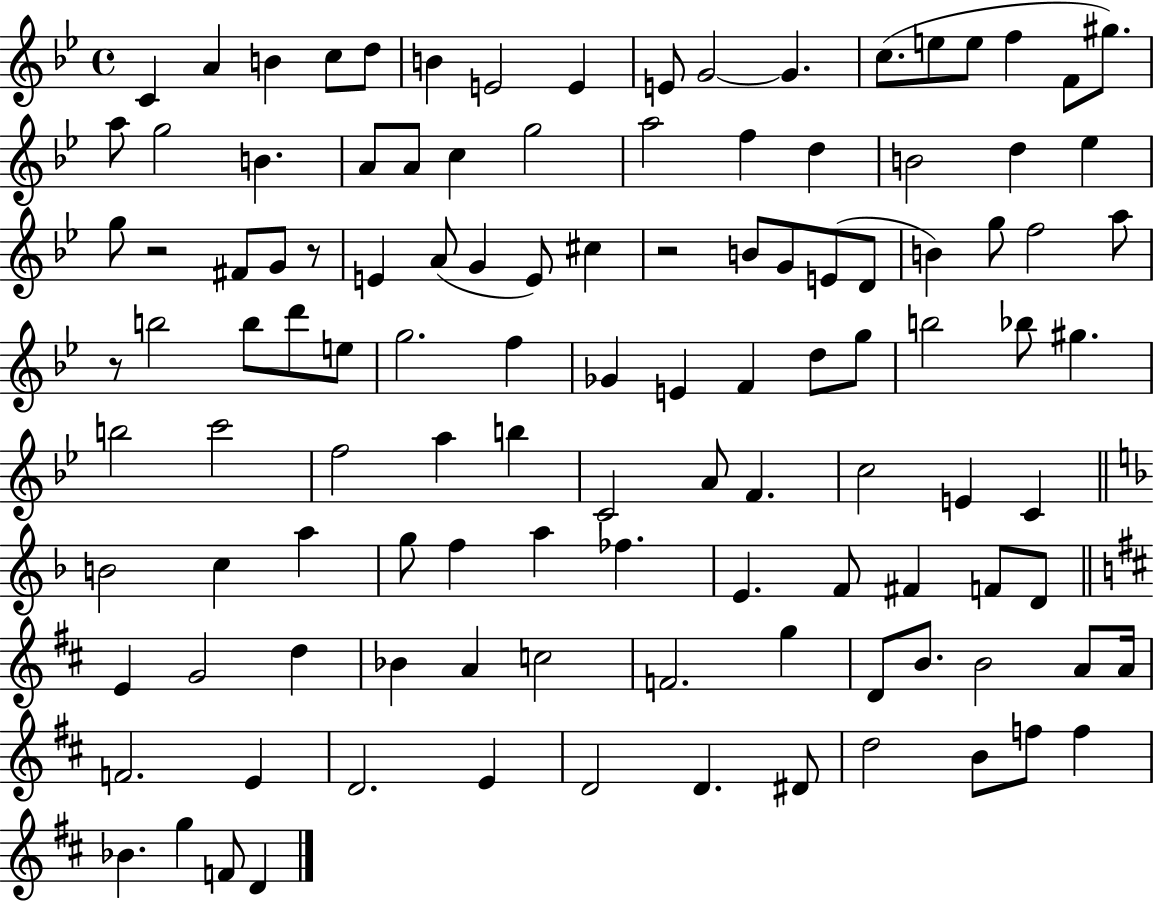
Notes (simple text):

C4/q A4/q B4/q C5/e D5/e B4/q E4/h E4/q E4/e G4/h G4/q. C5/e. E5/e E5/e F5/q F4/e G#5/e. A5/e G5/h B4/q. A4/e A4/e C5/q G5/h A5/h F5/q D5/q B4/h D5/q Eb5/q G5/e R/h F#4/e G4/e R/e E4/q A4/e G4/q E4/e C#5/q R/h B4/e G4/e E4/e D4/e B4/q G5/e F5/h A5/e R/e B5/h B5/e D6/e E5/e G5/h. F5/q Gb4/q E4/q F4/q D5/e G5/e B5/h Bb5/e G#5/q. B5/h C6/h F5/h A5/q B5/q C4/h A4/e F4/q. C5/h E4/q C4/q B4/h C5/q A5/q G5/e F5/q A5/q Fb5/q. E4/q. F4/e F#4/q F4/e D4/e E4/q G4/h D5/q Bb4/q A4/q C5/h F4/h. G5/q D4/e B4/e. B4/h A4/e A4/s F4/h. E4/q D4/h. E4/q D4/h D4/q. D#4/e D5/h B4/e F5/e F5/q Bb4/q. G5/q F4/e D4/q